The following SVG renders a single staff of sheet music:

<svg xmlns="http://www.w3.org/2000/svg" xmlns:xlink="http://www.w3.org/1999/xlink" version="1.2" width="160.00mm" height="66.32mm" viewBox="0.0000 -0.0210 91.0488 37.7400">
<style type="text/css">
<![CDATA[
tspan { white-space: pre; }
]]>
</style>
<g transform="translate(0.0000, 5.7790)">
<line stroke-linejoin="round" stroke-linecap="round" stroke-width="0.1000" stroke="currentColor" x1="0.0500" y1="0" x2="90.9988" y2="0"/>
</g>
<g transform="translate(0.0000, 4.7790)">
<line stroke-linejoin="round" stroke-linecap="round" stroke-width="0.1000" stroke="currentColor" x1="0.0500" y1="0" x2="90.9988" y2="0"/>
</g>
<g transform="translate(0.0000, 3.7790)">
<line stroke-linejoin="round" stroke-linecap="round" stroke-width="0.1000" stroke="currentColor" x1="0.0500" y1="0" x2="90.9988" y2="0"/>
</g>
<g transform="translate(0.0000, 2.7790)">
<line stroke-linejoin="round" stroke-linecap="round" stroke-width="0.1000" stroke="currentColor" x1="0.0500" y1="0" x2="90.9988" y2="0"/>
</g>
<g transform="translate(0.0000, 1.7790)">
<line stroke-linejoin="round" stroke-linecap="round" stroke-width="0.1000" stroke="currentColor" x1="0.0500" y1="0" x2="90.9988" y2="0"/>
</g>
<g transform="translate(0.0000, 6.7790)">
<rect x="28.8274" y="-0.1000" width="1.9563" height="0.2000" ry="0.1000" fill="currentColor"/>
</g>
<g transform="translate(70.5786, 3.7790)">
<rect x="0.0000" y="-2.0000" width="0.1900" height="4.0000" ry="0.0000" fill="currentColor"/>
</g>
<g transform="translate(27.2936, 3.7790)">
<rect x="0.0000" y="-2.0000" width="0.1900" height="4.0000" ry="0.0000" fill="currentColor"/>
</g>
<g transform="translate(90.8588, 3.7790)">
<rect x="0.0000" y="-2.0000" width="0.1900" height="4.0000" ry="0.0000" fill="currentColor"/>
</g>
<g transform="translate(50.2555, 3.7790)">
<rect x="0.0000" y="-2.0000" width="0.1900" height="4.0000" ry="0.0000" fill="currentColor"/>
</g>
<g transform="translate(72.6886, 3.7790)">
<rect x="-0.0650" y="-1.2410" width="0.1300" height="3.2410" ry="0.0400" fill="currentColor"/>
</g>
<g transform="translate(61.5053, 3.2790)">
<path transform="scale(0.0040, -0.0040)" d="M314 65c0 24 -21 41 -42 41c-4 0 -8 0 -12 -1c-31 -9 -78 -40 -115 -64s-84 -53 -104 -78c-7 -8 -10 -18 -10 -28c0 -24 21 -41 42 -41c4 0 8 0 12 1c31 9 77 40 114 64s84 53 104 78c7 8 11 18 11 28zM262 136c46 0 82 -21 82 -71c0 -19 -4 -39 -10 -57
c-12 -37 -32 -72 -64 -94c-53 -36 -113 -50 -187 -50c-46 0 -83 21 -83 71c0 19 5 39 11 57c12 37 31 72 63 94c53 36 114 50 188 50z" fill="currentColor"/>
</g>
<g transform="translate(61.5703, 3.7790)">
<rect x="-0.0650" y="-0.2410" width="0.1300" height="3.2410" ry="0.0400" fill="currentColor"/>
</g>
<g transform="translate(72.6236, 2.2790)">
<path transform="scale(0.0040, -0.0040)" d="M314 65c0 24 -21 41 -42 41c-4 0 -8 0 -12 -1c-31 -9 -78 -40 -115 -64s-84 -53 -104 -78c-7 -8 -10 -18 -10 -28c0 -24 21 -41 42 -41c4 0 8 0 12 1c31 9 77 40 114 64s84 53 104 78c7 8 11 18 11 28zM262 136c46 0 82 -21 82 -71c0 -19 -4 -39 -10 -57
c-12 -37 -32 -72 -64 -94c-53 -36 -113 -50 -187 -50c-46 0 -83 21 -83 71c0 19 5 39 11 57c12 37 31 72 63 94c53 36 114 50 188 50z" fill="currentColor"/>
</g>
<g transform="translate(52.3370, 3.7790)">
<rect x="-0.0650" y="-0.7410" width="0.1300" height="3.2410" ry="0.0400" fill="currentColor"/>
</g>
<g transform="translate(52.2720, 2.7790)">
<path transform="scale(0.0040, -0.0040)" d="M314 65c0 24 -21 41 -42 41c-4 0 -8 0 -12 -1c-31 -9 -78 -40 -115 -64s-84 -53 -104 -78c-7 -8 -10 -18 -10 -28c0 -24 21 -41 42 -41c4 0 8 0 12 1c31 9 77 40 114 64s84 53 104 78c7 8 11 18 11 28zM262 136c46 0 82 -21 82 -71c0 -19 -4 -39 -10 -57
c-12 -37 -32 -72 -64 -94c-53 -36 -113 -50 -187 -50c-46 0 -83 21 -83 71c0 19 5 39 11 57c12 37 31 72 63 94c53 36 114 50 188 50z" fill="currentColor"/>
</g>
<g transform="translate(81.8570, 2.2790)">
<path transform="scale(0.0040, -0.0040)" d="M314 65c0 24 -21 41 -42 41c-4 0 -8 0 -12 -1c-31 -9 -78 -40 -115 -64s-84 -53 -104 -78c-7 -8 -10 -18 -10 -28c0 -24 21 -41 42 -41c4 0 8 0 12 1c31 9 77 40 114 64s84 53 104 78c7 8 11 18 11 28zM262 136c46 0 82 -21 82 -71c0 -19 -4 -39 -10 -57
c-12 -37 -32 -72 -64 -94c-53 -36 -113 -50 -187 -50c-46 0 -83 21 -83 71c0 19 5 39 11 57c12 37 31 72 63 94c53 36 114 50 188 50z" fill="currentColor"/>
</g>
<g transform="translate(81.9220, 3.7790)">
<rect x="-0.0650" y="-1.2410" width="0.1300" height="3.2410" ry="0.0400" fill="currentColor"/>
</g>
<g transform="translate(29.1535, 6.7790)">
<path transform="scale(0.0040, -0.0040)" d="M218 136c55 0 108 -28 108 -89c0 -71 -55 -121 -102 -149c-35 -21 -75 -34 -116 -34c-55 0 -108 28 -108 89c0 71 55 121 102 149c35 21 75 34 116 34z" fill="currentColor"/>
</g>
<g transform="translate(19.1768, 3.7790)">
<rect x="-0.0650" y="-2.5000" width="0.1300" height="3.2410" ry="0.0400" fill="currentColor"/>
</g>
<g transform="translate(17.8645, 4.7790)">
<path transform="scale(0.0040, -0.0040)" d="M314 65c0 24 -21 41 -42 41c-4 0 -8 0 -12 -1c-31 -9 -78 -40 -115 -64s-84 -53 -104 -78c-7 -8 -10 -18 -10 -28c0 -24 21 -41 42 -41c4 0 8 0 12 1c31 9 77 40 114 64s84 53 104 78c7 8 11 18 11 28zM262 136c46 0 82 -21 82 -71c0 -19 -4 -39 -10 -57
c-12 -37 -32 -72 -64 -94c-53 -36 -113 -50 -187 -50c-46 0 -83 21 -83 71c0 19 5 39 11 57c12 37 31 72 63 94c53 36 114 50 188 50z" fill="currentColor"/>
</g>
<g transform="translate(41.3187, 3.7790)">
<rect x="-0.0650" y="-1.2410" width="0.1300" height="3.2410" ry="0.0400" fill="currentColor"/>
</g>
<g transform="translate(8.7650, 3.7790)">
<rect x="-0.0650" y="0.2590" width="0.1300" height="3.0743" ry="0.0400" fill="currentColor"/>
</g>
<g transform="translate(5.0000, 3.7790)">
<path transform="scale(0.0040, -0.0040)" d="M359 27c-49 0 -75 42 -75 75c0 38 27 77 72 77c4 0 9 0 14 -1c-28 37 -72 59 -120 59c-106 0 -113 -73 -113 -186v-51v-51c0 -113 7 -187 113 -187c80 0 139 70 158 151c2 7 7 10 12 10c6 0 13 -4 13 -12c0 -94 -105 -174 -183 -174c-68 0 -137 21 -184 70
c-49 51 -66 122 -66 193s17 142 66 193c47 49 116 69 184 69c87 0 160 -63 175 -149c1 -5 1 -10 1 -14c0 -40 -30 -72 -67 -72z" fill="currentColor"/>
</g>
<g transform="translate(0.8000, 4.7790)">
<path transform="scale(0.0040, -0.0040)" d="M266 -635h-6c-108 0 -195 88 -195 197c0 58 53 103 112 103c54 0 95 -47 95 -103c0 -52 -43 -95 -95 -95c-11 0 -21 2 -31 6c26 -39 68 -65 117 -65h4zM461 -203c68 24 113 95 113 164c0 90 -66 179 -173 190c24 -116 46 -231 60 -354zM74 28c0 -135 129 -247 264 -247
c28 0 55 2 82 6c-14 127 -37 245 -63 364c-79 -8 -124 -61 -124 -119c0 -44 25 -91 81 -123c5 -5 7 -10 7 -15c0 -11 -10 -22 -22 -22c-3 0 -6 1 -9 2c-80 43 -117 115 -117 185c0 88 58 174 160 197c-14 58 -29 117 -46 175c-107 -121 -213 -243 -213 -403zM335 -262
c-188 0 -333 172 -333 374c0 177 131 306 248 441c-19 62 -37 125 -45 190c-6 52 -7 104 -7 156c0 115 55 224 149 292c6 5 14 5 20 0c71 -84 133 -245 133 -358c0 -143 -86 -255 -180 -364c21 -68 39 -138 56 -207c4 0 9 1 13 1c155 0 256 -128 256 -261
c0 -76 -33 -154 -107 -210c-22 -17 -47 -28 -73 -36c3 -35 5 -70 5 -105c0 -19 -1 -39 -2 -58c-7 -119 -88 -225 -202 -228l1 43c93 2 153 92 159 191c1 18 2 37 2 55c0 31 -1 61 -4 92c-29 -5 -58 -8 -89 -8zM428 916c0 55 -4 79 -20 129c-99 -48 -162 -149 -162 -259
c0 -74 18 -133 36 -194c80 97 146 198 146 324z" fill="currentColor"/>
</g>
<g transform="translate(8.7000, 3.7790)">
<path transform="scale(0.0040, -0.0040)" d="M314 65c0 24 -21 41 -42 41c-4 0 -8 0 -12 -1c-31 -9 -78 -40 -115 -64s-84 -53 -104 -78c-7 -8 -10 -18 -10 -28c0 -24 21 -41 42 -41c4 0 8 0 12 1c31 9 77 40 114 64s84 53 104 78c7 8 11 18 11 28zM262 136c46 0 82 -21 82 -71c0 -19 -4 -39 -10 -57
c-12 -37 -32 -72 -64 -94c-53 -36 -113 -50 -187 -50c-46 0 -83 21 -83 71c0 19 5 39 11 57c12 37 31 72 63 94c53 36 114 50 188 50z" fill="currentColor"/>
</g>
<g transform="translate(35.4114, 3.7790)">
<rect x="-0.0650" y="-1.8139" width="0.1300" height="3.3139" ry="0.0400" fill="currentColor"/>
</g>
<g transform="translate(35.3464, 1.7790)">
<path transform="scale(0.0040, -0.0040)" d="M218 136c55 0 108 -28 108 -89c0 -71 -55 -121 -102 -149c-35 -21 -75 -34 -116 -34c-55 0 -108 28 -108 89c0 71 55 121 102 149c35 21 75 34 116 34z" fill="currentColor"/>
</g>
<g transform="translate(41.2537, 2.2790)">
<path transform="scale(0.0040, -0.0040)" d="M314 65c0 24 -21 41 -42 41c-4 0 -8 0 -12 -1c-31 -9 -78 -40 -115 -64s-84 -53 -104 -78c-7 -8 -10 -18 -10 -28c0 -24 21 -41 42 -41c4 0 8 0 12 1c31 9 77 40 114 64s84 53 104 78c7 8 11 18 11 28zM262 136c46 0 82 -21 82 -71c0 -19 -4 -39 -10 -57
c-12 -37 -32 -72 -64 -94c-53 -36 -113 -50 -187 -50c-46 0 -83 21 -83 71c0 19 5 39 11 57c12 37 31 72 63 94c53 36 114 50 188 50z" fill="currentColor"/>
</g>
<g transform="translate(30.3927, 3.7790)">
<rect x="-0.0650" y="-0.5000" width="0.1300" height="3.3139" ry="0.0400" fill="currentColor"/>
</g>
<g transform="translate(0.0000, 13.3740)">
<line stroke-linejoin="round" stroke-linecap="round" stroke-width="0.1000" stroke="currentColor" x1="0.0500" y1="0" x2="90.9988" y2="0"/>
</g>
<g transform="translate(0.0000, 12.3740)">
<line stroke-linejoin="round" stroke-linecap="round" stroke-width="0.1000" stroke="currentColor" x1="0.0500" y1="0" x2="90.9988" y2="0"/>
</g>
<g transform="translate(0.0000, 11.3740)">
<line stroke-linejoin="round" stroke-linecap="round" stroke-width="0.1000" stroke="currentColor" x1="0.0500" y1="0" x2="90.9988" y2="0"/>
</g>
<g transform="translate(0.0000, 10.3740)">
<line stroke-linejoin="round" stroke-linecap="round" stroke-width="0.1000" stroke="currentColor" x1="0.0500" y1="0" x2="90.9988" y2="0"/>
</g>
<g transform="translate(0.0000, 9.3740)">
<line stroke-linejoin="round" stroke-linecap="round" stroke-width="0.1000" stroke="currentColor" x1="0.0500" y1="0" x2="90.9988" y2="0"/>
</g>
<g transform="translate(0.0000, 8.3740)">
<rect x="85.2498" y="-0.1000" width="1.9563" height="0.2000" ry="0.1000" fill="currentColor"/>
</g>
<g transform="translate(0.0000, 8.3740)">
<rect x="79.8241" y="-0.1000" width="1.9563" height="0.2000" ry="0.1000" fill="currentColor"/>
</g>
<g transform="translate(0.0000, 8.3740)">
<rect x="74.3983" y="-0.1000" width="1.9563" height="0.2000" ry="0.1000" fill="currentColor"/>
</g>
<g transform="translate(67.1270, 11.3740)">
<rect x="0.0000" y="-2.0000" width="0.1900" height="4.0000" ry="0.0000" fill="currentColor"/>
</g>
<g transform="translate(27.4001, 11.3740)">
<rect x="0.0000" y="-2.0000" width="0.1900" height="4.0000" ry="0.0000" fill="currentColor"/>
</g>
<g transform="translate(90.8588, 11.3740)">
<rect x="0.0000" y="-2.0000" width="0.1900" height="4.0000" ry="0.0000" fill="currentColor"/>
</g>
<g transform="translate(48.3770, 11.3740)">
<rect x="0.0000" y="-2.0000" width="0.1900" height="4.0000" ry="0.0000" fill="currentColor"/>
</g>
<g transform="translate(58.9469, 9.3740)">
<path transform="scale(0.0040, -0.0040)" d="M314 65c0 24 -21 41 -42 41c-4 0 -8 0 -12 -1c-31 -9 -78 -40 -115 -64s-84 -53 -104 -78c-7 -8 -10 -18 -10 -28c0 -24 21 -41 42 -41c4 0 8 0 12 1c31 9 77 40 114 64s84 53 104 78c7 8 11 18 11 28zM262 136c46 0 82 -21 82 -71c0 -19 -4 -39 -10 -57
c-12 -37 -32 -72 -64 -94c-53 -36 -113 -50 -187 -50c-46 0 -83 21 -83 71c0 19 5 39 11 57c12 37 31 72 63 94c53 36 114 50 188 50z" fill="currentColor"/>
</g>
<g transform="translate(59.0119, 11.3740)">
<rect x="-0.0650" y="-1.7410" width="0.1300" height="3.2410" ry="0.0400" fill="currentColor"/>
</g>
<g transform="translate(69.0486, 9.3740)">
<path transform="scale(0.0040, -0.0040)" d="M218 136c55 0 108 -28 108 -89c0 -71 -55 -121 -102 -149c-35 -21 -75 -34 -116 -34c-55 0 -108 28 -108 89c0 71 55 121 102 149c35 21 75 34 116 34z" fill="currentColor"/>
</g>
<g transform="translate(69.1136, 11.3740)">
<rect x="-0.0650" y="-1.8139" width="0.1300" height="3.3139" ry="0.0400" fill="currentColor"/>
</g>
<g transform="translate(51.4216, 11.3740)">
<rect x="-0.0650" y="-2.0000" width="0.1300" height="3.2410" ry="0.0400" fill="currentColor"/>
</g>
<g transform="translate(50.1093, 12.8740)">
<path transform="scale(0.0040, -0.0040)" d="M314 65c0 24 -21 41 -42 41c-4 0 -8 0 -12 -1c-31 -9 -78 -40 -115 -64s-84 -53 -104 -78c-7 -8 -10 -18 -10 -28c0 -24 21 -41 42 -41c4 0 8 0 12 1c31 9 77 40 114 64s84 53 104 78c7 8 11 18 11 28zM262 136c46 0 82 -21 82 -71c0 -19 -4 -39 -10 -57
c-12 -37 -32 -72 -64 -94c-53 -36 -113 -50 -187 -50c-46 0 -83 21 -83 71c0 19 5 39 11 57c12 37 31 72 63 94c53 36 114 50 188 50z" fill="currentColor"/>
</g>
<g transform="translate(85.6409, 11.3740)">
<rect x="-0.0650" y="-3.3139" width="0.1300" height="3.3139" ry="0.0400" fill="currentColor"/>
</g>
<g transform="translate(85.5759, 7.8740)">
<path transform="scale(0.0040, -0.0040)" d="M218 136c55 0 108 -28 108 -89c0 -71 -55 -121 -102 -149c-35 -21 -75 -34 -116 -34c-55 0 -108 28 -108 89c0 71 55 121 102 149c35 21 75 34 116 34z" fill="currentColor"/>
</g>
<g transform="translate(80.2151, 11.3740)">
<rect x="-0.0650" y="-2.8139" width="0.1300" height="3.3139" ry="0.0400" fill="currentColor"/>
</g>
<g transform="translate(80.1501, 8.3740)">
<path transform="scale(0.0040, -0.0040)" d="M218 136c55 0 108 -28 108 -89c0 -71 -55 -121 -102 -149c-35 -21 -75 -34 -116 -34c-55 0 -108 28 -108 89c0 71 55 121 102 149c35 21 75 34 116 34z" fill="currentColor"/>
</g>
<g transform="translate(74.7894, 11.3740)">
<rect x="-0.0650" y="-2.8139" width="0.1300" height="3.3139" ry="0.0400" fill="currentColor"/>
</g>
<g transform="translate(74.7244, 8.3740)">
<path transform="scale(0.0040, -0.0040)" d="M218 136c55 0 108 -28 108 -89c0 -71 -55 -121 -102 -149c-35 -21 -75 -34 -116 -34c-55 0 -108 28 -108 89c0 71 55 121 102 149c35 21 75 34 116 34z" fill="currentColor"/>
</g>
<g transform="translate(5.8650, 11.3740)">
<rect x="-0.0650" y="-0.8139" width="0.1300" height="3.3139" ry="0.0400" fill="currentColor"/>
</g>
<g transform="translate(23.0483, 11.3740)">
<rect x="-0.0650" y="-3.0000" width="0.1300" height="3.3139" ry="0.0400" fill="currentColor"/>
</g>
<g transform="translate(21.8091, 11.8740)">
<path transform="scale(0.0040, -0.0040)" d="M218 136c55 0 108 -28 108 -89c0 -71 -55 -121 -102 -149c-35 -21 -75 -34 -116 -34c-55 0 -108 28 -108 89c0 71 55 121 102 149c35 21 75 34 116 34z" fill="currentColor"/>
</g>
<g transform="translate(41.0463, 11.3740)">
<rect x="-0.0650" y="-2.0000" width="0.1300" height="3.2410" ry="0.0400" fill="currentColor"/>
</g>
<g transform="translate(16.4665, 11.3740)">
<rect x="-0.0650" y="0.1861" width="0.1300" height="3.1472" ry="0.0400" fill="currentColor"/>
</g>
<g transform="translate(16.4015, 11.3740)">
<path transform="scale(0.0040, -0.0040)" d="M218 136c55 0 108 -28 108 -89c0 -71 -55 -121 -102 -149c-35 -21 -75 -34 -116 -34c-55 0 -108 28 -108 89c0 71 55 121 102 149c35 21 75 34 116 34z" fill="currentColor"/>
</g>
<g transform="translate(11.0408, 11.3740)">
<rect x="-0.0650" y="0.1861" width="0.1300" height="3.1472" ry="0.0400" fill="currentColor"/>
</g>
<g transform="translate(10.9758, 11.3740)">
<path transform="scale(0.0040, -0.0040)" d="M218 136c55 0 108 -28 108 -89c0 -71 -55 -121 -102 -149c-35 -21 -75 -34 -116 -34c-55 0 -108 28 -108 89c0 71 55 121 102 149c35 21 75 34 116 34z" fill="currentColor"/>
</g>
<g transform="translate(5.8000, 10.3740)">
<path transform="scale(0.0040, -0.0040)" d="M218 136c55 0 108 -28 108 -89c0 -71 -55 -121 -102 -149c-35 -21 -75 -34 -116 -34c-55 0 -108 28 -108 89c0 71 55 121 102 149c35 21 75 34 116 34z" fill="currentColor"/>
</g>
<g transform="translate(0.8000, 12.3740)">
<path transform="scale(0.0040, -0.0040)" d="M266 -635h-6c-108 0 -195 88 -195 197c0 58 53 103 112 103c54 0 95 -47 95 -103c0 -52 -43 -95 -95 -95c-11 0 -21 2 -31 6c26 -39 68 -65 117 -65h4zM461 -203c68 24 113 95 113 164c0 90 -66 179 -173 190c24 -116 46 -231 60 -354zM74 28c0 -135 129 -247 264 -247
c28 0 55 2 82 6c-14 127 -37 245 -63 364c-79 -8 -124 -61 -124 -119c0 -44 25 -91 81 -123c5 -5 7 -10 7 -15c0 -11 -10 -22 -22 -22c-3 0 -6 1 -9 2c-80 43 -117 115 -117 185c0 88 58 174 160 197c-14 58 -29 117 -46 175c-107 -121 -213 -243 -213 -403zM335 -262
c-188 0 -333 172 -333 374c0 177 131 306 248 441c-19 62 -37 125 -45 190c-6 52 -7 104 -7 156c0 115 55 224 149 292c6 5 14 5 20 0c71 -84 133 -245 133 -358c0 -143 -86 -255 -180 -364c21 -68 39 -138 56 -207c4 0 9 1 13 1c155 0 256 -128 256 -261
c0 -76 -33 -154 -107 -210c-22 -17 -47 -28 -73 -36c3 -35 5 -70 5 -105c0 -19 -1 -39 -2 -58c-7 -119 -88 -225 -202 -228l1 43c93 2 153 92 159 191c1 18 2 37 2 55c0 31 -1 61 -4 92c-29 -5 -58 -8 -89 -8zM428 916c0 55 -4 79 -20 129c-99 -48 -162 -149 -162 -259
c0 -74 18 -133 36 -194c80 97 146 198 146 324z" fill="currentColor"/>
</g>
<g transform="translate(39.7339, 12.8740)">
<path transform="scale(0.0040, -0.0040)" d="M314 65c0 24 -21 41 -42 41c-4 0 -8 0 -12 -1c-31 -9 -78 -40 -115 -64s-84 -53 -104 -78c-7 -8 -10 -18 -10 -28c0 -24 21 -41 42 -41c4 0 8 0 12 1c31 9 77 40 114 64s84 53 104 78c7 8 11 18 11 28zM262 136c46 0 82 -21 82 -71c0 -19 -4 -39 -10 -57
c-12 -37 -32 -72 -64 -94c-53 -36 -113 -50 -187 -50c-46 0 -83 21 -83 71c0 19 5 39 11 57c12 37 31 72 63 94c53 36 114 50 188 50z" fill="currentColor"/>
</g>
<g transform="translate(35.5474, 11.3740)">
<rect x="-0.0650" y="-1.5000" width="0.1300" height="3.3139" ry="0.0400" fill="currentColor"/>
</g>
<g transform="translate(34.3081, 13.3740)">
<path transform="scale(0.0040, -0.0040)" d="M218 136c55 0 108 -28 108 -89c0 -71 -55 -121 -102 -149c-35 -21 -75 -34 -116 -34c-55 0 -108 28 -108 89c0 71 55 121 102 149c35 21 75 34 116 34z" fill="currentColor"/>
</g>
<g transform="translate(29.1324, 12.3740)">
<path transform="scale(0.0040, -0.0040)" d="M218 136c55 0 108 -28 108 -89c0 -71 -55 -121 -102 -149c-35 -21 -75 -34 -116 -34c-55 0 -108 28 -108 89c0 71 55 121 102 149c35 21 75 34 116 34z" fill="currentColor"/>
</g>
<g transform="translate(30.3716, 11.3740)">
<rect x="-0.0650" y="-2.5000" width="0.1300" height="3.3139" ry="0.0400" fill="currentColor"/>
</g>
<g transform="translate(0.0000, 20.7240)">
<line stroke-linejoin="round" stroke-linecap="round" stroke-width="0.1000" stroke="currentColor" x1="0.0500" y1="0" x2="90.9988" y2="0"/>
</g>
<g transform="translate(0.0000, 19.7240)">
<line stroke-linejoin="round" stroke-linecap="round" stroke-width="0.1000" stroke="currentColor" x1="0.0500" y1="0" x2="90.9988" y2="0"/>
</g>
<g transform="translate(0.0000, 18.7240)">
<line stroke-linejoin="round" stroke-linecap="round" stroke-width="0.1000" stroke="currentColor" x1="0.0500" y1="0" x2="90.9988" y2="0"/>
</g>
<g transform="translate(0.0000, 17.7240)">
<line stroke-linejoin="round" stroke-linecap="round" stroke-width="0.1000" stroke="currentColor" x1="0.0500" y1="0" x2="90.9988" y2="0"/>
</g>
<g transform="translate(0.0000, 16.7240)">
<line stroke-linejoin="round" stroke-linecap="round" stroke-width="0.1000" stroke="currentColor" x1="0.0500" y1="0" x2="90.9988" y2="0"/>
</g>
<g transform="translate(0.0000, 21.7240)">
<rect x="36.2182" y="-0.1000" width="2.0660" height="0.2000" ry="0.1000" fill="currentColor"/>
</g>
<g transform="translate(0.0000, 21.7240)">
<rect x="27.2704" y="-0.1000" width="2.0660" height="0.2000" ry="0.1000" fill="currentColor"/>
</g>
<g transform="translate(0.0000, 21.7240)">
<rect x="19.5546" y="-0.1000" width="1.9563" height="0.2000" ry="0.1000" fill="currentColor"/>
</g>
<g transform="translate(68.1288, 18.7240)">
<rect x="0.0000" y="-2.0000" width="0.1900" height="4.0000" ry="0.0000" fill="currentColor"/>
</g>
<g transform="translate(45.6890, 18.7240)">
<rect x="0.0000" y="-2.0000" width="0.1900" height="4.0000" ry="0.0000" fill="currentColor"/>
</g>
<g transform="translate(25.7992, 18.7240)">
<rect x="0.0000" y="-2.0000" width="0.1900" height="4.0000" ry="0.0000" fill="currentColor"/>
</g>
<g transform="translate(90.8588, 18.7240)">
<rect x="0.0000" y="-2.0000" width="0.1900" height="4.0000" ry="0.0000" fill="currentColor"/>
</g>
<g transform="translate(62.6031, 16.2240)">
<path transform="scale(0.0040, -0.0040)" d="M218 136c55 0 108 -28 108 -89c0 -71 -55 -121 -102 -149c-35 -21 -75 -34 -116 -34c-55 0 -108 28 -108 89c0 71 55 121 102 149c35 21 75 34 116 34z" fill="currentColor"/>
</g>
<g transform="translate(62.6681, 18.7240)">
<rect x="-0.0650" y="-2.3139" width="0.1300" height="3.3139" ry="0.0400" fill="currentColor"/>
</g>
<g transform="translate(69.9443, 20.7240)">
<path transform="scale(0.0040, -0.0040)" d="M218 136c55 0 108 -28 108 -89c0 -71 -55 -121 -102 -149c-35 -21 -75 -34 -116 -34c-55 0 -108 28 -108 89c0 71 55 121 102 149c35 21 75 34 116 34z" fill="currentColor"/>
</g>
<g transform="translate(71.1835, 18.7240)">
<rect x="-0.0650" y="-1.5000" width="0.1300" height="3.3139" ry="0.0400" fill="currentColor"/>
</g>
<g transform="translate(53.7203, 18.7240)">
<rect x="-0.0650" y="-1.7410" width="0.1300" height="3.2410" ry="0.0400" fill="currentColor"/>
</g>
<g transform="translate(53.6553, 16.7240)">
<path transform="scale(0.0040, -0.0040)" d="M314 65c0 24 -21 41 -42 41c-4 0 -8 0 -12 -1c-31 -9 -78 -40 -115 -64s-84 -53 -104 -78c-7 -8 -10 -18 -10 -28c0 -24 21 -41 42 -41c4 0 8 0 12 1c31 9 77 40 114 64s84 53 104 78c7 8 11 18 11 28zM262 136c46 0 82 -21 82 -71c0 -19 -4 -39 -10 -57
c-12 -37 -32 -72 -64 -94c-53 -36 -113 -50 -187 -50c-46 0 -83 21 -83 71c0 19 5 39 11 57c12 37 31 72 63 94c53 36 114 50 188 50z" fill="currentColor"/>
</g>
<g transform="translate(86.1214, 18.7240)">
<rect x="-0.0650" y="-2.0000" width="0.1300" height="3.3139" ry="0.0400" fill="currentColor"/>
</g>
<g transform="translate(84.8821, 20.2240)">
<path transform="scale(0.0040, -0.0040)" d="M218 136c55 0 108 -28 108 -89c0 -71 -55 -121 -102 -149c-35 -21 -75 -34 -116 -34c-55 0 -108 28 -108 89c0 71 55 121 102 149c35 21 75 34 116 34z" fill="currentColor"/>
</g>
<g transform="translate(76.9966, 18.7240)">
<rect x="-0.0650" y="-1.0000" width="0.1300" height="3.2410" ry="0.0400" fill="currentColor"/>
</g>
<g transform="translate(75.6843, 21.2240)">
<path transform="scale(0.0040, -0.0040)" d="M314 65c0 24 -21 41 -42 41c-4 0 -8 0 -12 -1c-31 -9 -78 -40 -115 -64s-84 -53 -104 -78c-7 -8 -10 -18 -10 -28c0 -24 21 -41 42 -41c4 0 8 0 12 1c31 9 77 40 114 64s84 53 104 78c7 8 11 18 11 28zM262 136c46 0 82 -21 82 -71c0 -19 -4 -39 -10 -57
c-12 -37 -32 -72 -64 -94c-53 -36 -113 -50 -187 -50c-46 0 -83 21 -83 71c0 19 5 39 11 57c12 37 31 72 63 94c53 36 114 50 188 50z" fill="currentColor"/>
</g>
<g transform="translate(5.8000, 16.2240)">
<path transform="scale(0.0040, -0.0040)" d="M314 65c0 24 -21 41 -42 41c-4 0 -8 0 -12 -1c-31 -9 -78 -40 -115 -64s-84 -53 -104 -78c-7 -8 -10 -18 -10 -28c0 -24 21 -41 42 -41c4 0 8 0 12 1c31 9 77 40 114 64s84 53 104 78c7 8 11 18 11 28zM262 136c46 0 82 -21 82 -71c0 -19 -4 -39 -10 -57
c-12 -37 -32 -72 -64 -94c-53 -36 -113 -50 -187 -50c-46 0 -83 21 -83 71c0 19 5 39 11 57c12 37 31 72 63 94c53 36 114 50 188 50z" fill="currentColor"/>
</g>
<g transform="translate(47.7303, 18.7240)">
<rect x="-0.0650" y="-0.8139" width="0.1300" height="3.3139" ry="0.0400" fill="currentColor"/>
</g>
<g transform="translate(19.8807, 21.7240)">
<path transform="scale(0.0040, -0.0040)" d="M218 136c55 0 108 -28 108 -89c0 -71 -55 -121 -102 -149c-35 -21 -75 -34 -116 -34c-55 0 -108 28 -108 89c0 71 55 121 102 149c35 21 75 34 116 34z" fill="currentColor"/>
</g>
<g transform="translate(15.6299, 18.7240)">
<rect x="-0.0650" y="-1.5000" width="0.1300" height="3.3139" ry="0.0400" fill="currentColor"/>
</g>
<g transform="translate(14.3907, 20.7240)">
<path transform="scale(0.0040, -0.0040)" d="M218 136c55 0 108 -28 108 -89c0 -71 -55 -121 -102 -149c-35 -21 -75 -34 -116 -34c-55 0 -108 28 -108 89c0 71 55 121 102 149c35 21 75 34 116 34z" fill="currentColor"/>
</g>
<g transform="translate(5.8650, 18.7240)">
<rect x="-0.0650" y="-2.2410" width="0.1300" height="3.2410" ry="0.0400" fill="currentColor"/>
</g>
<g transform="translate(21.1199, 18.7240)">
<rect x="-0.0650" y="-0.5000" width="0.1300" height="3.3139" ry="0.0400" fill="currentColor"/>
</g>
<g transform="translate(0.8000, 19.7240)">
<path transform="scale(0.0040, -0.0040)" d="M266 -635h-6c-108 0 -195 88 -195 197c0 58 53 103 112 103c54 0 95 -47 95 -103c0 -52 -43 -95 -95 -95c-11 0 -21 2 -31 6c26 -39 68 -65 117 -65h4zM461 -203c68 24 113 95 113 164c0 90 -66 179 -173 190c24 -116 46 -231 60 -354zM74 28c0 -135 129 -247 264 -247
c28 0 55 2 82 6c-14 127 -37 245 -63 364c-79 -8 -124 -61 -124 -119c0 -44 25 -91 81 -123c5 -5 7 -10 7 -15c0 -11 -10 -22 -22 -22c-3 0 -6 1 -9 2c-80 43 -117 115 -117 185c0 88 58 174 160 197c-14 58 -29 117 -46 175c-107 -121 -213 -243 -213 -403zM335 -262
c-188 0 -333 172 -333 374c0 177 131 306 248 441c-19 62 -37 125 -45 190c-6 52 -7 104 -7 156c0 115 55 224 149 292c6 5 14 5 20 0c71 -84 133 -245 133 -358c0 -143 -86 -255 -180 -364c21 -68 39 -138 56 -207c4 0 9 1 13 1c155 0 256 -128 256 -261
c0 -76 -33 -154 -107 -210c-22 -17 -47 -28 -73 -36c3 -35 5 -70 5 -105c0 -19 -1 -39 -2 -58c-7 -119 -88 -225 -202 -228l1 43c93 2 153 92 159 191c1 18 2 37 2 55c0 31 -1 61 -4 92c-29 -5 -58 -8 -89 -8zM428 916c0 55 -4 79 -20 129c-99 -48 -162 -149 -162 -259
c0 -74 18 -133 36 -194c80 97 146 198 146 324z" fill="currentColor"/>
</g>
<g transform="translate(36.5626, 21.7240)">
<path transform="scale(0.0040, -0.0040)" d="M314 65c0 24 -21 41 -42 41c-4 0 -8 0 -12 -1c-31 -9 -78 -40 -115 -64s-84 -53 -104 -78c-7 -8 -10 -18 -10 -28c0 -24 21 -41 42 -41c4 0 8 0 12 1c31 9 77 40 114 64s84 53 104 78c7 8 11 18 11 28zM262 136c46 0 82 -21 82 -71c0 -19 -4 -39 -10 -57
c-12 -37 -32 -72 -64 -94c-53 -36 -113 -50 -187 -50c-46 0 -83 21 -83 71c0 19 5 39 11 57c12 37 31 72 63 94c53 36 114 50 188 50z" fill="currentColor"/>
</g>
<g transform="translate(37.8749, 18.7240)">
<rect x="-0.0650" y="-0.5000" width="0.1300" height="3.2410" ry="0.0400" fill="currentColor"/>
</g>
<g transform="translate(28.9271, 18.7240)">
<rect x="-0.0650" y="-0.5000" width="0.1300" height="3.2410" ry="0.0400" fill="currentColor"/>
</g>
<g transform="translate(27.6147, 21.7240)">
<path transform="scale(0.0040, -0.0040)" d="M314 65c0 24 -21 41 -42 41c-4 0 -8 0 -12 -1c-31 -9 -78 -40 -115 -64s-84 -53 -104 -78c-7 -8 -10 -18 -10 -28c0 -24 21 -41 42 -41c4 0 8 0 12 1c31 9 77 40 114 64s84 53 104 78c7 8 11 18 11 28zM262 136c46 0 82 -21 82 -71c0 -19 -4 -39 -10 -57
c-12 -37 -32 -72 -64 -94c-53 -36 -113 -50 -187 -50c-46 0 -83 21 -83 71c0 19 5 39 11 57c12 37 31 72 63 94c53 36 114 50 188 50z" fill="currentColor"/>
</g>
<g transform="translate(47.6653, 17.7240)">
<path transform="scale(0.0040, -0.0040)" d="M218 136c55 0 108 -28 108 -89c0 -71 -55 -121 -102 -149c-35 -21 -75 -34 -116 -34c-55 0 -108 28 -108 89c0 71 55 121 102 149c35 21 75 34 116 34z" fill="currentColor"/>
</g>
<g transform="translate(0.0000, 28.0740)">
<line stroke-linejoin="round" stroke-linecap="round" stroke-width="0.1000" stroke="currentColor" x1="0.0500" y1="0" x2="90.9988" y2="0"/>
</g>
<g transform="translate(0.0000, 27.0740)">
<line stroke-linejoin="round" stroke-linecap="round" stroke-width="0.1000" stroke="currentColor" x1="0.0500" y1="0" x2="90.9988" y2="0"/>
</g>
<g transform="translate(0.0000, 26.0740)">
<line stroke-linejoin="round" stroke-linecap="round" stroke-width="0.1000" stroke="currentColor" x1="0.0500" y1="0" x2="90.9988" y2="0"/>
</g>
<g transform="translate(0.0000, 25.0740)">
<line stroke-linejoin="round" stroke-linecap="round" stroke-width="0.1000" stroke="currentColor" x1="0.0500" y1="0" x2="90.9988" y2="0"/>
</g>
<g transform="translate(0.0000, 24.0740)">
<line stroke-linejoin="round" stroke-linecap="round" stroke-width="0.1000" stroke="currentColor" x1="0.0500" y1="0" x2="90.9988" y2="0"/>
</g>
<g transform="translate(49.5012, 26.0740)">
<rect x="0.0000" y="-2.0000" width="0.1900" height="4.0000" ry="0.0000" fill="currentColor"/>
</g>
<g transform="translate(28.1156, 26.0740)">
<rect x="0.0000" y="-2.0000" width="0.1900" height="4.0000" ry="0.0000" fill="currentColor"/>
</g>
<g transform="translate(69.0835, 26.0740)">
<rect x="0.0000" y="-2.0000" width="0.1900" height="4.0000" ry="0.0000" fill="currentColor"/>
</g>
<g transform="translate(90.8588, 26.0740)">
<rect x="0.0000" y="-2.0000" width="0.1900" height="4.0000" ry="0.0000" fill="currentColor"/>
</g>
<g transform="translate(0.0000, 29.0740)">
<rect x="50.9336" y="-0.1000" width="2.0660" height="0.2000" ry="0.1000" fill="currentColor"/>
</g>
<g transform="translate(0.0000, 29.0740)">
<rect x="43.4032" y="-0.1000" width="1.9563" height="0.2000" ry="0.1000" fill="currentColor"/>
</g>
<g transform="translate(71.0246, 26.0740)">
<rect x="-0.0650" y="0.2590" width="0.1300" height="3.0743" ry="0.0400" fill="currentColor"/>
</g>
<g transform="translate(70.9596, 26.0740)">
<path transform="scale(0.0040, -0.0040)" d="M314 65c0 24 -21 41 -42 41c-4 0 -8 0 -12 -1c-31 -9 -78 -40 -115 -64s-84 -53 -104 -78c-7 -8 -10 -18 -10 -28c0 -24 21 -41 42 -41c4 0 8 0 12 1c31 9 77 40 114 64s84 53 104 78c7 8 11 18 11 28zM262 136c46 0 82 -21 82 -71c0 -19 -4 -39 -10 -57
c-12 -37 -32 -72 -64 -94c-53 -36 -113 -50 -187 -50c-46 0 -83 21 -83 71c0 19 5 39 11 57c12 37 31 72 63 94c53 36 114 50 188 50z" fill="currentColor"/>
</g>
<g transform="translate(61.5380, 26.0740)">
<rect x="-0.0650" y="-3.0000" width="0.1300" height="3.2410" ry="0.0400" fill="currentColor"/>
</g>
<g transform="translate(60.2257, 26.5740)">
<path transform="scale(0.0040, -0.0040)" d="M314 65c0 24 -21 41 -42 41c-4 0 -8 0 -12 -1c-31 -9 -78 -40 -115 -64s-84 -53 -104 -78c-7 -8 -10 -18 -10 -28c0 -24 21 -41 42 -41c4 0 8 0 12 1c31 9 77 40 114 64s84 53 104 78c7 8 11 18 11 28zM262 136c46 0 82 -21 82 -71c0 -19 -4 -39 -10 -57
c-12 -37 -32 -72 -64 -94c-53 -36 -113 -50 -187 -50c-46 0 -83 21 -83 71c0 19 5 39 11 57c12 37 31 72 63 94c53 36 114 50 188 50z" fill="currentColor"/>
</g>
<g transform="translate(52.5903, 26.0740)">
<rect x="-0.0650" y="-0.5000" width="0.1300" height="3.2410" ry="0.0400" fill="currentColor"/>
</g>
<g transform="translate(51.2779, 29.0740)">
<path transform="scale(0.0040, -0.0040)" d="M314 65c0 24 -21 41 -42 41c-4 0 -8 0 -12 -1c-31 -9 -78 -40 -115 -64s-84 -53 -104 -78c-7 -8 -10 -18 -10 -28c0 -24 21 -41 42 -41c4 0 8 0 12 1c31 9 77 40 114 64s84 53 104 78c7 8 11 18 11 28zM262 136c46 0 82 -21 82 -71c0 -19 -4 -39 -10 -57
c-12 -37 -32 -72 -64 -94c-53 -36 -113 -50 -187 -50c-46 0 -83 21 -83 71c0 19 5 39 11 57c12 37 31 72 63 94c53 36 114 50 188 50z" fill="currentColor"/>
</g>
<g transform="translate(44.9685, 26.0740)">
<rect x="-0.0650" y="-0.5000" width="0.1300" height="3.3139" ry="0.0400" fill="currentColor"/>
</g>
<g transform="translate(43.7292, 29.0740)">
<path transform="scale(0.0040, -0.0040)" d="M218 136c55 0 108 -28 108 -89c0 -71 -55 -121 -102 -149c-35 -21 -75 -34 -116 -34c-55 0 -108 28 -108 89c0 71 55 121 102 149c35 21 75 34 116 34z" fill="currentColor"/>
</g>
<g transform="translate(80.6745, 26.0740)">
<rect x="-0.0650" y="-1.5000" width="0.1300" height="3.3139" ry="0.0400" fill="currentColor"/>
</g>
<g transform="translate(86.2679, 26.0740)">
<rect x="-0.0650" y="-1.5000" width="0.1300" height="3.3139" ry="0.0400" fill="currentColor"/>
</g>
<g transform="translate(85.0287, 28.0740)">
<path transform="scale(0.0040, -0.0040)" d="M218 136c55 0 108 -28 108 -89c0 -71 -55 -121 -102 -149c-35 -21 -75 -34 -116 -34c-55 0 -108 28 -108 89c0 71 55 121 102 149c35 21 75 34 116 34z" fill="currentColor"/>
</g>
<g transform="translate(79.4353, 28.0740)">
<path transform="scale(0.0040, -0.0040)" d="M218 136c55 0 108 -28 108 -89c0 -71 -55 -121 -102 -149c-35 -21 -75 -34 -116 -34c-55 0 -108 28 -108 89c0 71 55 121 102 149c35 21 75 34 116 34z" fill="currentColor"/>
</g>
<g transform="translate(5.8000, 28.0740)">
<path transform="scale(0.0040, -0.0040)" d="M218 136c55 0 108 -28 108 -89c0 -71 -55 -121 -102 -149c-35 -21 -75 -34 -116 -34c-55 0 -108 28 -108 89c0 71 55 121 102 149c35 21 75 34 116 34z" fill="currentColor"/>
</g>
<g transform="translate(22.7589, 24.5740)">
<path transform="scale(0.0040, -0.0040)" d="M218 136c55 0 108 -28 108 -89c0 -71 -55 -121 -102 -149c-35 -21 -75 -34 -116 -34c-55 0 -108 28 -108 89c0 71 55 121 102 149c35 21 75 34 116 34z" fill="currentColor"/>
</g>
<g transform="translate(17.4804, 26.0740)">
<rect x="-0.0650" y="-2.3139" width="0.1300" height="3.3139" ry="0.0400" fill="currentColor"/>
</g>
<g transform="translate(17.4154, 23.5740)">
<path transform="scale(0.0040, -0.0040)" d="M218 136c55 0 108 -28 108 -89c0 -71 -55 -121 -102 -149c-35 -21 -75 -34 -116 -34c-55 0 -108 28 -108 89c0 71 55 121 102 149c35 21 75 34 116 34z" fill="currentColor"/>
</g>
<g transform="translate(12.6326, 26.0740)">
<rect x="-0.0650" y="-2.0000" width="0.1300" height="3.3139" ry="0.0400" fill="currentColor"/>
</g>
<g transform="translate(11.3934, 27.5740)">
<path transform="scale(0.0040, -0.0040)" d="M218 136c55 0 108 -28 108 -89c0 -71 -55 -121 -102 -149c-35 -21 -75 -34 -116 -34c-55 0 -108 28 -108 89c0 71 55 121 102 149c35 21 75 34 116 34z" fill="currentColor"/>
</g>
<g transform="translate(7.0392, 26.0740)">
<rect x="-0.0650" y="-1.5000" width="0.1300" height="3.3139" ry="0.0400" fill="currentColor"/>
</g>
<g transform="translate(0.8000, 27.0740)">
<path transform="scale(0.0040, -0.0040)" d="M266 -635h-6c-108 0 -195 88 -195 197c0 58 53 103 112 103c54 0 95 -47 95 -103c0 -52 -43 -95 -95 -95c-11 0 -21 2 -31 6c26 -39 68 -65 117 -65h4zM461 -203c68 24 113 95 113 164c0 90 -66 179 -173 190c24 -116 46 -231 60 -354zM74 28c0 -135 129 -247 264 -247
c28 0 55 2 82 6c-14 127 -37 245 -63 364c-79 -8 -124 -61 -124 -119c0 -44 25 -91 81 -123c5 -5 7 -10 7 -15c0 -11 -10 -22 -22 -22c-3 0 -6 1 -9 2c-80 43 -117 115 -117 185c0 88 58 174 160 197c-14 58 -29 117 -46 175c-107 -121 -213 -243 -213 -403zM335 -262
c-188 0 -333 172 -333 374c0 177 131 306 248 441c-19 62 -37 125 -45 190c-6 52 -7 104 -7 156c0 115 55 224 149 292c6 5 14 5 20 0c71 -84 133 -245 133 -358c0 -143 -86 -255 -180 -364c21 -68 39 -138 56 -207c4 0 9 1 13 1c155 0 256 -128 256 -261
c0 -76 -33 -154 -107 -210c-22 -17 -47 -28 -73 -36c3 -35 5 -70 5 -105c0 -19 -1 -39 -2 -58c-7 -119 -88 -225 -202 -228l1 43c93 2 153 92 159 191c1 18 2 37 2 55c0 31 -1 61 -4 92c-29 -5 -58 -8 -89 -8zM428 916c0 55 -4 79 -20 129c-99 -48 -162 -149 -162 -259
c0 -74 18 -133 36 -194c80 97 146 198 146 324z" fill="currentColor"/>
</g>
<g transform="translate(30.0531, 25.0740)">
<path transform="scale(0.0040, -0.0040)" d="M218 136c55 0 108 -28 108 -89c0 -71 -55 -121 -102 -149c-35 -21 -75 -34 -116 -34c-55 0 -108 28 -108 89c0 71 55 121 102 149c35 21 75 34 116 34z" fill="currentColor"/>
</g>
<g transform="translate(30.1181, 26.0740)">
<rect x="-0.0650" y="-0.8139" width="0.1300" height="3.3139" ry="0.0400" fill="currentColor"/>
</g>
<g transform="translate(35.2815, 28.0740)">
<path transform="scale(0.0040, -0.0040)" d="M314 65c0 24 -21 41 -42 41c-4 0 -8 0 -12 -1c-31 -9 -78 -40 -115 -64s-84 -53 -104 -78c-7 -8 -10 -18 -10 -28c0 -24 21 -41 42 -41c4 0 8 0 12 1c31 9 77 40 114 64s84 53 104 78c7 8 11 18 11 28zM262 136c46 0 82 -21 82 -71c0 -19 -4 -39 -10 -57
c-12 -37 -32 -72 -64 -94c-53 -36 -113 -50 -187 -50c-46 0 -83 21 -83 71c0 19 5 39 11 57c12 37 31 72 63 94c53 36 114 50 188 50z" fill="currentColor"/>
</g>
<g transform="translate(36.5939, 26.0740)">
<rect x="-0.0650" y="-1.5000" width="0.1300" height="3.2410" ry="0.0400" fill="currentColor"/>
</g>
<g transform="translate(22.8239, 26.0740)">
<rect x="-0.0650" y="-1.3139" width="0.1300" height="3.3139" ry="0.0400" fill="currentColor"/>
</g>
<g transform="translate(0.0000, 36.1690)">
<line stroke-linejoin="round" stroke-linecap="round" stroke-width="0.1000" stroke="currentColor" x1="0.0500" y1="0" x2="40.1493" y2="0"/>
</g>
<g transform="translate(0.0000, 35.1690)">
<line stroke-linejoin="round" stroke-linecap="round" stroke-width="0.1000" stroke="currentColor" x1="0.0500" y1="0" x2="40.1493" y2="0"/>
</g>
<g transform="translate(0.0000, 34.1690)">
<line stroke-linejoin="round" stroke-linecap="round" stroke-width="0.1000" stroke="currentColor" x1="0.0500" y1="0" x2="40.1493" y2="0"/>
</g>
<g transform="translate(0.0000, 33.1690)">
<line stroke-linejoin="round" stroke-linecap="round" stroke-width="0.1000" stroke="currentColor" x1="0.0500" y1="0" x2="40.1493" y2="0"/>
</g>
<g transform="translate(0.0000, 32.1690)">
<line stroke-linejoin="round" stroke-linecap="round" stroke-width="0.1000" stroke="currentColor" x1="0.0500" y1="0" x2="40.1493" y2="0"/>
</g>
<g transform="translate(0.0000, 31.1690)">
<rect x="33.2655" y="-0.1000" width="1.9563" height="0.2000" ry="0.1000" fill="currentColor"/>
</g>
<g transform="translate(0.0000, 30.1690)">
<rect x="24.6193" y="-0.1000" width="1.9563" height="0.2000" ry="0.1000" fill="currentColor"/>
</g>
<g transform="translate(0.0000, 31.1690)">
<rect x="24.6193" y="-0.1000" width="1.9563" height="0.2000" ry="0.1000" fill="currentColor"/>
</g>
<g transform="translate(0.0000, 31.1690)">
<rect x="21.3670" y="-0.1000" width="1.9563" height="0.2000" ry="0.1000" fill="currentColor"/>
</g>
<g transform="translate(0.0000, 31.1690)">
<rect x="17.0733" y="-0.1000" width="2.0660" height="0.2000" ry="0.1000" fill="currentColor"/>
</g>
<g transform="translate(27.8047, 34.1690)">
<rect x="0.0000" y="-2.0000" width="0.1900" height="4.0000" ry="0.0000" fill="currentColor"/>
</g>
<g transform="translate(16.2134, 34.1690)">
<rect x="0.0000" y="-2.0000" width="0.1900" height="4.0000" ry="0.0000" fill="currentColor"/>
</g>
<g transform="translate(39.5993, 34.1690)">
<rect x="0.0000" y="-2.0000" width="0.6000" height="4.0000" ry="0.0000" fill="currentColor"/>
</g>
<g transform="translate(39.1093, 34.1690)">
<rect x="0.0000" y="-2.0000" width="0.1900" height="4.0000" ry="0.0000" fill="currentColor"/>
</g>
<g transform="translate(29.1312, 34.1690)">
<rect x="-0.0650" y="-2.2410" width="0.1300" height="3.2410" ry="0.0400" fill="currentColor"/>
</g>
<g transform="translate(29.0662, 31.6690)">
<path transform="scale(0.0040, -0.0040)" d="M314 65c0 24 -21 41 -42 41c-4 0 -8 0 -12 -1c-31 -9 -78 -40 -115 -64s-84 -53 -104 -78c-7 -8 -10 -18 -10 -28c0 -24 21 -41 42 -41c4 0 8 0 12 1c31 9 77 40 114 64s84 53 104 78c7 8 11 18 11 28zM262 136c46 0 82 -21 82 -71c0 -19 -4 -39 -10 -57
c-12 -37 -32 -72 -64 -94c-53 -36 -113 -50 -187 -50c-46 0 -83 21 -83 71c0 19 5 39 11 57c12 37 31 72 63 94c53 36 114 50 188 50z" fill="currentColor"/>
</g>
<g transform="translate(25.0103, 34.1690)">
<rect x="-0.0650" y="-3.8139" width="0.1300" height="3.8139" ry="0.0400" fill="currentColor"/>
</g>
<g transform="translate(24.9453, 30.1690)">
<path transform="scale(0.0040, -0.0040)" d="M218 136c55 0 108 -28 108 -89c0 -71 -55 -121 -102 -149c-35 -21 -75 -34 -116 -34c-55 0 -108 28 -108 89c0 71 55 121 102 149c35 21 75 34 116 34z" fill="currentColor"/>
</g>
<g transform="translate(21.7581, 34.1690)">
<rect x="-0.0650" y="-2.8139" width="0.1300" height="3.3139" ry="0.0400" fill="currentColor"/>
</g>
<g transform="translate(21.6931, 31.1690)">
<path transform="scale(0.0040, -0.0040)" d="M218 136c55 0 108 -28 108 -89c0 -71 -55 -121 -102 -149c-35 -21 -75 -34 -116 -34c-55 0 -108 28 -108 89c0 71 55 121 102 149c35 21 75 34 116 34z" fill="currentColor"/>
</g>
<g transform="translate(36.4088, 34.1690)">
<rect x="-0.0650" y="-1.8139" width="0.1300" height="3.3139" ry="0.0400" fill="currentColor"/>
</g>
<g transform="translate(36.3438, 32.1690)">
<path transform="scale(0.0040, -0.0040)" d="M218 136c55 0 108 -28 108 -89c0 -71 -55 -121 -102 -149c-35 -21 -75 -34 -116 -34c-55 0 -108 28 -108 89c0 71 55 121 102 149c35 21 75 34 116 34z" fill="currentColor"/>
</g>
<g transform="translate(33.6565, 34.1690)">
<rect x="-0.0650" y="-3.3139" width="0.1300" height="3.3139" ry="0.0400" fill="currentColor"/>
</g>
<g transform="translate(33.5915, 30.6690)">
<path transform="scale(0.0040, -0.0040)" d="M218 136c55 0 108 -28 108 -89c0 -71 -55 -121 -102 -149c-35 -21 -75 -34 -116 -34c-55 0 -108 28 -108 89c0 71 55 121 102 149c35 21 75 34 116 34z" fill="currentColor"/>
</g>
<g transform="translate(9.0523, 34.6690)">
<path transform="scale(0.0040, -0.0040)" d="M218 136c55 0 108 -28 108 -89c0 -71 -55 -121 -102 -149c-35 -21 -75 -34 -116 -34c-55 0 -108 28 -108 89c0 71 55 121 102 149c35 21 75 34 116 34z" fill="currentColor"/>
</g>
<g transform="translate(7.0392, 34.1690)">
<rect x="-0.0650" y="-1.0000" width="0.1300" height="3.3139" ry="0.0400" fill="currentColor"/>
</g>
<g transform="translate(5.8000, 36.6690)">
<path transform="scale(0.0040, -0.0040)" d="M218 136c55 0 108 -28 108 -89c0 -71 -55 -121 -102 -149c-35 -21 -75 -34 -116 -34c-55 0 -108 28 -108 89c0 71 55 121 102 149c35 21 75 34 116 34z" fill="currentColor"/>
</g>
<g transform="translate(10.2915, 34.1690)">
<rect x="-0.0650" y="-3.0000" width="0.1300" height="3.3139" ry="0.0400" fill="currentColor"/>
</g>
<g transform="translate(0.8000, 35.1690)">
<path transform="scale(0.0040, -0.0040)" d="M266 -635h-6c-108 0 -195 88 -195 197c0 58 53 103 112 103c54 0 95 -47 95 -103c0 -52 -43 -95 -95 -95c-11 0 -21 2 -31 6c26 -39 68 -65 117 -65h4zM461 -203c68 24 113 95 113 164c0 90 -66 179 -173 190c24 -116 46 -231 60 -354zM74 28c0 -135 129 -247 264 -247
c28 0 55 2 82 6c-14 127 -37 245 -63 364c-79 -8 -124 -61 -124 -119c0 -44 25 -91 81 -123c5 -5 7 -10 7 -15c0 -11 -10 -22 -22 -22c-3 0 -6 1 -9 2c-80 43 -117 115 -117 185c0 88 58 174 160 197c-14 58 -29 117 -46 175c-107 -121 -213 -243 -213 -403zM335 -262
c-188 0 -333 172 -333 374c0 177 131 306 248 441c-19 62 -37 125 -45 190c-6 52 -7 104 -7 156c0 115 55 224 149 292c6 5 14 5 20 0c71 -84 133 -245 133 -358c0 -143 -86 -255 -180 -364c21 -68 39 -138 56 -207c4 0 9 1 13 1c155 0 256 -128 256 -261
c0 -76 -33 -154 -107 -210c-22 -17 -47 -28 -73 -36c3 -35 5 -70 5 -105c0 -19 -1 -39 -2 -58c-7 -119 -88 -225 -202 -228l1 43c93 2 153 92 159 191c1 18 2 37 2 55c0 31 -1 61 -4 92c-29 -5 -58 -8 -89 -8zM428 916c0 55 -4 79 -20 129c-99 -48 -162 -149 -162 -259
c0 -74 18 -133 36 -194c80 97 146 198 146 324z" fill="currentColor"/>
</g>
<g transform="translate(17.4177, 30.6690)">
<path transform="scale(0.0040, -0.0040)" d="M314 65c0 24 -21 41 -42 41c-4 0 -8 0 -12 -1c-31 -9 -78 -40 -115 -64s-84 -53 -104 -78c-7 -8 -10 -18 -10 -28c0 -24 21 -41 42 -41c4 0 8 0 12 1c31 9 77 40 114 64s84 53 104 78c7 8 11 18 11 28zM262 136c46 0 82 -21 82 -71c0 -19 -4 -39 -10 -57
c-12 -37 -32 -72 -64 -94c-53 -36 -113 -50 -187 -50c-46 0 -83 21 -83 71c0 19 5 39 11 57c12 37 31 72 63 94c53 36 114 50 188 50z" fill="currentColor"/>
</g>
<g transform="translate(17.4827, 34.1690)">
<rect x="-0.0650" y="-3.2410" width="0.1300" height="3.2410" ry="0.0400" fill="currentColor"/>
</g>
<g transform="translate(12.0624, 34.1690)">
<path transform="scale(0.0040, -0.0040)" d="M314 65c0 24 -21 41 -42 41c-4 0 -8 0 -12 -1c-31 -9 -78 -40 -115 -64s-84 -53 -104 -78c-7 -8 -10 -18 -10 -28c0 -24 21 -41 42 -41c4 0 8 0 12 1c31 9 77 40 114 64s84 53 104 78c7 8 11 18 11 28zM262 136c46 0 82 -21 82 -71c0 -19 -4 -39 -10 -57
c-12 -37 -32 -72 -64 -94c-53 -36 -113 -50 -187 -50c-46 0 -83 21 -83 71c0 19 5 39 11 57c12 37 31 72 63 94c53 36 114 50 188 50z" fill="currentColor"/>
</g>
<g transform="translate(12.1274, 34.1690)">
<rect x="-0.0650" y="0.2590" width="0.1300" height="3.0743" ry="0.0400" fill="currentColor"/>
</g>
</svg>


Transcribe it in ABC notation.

X:1
T:
M:C
L:1/8
K:C
B4 G4 | C2 f2 e4 | d4 c4 | e4 e4 |
d2 B2 B2 A2 | G2 E2 F4 | F4 f4 | f2 a2 a2 b2 |
g4 E2 C2 | C4 C4 | d2 f4 g2 | E2 D4 F2 |
E2 F2 g2 e2 | d2 E4 C2 | C4 A4 | B4 E2 E2 |
D2 A2 B4 | b4 a2 c'2 | g4 b2 f2 |]